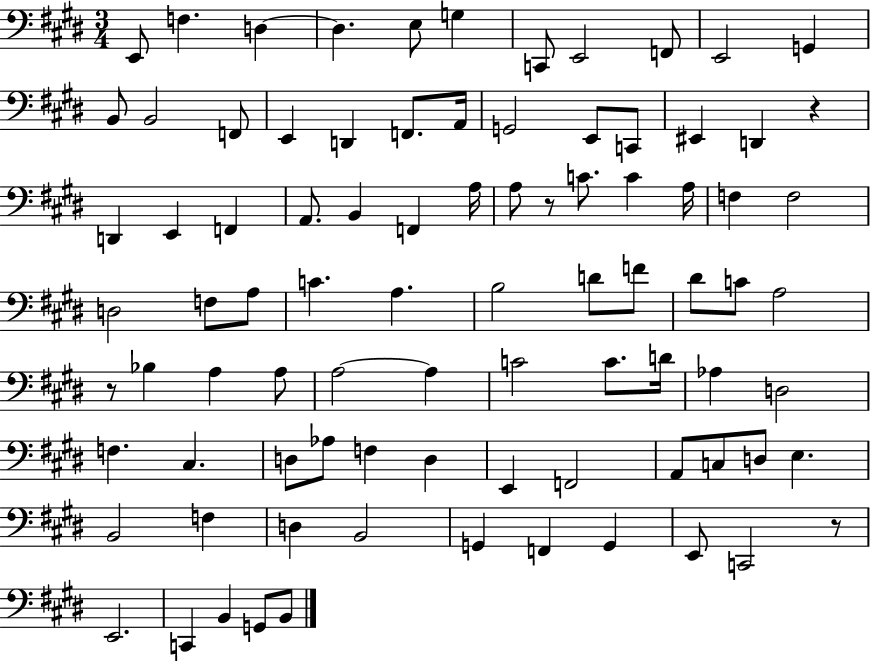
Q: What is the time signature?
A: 3/4